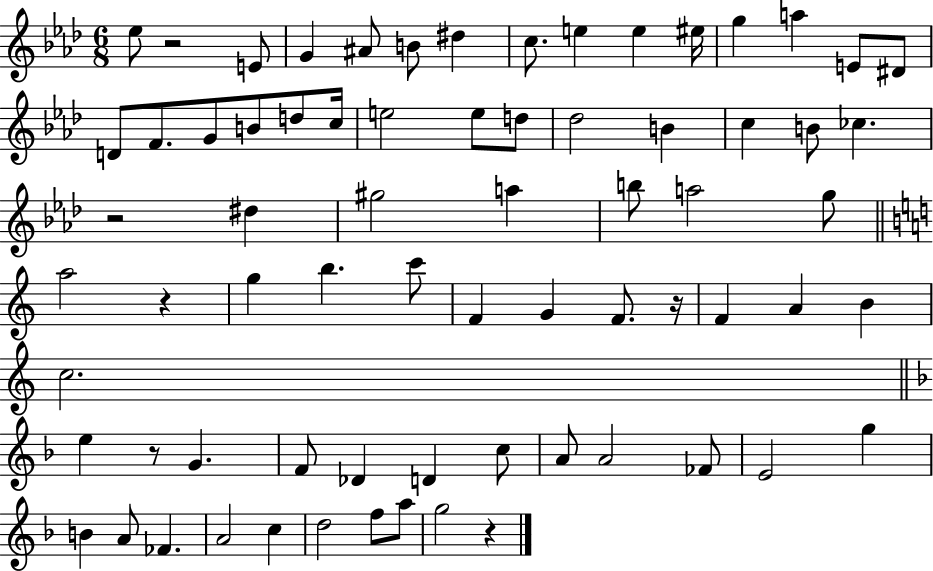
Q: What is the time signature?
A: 6/8